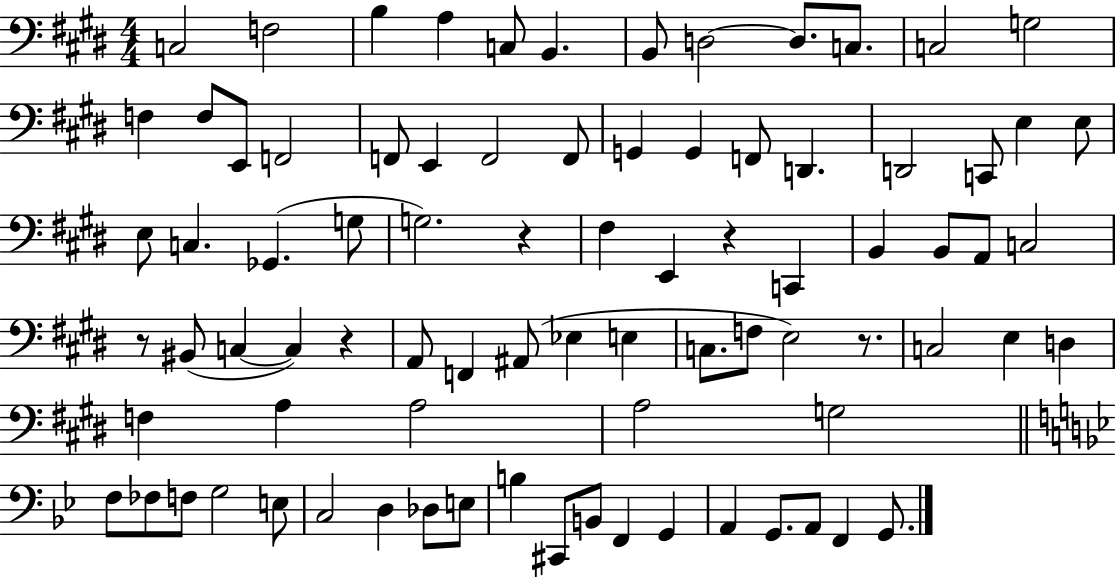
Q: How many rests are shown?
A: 5